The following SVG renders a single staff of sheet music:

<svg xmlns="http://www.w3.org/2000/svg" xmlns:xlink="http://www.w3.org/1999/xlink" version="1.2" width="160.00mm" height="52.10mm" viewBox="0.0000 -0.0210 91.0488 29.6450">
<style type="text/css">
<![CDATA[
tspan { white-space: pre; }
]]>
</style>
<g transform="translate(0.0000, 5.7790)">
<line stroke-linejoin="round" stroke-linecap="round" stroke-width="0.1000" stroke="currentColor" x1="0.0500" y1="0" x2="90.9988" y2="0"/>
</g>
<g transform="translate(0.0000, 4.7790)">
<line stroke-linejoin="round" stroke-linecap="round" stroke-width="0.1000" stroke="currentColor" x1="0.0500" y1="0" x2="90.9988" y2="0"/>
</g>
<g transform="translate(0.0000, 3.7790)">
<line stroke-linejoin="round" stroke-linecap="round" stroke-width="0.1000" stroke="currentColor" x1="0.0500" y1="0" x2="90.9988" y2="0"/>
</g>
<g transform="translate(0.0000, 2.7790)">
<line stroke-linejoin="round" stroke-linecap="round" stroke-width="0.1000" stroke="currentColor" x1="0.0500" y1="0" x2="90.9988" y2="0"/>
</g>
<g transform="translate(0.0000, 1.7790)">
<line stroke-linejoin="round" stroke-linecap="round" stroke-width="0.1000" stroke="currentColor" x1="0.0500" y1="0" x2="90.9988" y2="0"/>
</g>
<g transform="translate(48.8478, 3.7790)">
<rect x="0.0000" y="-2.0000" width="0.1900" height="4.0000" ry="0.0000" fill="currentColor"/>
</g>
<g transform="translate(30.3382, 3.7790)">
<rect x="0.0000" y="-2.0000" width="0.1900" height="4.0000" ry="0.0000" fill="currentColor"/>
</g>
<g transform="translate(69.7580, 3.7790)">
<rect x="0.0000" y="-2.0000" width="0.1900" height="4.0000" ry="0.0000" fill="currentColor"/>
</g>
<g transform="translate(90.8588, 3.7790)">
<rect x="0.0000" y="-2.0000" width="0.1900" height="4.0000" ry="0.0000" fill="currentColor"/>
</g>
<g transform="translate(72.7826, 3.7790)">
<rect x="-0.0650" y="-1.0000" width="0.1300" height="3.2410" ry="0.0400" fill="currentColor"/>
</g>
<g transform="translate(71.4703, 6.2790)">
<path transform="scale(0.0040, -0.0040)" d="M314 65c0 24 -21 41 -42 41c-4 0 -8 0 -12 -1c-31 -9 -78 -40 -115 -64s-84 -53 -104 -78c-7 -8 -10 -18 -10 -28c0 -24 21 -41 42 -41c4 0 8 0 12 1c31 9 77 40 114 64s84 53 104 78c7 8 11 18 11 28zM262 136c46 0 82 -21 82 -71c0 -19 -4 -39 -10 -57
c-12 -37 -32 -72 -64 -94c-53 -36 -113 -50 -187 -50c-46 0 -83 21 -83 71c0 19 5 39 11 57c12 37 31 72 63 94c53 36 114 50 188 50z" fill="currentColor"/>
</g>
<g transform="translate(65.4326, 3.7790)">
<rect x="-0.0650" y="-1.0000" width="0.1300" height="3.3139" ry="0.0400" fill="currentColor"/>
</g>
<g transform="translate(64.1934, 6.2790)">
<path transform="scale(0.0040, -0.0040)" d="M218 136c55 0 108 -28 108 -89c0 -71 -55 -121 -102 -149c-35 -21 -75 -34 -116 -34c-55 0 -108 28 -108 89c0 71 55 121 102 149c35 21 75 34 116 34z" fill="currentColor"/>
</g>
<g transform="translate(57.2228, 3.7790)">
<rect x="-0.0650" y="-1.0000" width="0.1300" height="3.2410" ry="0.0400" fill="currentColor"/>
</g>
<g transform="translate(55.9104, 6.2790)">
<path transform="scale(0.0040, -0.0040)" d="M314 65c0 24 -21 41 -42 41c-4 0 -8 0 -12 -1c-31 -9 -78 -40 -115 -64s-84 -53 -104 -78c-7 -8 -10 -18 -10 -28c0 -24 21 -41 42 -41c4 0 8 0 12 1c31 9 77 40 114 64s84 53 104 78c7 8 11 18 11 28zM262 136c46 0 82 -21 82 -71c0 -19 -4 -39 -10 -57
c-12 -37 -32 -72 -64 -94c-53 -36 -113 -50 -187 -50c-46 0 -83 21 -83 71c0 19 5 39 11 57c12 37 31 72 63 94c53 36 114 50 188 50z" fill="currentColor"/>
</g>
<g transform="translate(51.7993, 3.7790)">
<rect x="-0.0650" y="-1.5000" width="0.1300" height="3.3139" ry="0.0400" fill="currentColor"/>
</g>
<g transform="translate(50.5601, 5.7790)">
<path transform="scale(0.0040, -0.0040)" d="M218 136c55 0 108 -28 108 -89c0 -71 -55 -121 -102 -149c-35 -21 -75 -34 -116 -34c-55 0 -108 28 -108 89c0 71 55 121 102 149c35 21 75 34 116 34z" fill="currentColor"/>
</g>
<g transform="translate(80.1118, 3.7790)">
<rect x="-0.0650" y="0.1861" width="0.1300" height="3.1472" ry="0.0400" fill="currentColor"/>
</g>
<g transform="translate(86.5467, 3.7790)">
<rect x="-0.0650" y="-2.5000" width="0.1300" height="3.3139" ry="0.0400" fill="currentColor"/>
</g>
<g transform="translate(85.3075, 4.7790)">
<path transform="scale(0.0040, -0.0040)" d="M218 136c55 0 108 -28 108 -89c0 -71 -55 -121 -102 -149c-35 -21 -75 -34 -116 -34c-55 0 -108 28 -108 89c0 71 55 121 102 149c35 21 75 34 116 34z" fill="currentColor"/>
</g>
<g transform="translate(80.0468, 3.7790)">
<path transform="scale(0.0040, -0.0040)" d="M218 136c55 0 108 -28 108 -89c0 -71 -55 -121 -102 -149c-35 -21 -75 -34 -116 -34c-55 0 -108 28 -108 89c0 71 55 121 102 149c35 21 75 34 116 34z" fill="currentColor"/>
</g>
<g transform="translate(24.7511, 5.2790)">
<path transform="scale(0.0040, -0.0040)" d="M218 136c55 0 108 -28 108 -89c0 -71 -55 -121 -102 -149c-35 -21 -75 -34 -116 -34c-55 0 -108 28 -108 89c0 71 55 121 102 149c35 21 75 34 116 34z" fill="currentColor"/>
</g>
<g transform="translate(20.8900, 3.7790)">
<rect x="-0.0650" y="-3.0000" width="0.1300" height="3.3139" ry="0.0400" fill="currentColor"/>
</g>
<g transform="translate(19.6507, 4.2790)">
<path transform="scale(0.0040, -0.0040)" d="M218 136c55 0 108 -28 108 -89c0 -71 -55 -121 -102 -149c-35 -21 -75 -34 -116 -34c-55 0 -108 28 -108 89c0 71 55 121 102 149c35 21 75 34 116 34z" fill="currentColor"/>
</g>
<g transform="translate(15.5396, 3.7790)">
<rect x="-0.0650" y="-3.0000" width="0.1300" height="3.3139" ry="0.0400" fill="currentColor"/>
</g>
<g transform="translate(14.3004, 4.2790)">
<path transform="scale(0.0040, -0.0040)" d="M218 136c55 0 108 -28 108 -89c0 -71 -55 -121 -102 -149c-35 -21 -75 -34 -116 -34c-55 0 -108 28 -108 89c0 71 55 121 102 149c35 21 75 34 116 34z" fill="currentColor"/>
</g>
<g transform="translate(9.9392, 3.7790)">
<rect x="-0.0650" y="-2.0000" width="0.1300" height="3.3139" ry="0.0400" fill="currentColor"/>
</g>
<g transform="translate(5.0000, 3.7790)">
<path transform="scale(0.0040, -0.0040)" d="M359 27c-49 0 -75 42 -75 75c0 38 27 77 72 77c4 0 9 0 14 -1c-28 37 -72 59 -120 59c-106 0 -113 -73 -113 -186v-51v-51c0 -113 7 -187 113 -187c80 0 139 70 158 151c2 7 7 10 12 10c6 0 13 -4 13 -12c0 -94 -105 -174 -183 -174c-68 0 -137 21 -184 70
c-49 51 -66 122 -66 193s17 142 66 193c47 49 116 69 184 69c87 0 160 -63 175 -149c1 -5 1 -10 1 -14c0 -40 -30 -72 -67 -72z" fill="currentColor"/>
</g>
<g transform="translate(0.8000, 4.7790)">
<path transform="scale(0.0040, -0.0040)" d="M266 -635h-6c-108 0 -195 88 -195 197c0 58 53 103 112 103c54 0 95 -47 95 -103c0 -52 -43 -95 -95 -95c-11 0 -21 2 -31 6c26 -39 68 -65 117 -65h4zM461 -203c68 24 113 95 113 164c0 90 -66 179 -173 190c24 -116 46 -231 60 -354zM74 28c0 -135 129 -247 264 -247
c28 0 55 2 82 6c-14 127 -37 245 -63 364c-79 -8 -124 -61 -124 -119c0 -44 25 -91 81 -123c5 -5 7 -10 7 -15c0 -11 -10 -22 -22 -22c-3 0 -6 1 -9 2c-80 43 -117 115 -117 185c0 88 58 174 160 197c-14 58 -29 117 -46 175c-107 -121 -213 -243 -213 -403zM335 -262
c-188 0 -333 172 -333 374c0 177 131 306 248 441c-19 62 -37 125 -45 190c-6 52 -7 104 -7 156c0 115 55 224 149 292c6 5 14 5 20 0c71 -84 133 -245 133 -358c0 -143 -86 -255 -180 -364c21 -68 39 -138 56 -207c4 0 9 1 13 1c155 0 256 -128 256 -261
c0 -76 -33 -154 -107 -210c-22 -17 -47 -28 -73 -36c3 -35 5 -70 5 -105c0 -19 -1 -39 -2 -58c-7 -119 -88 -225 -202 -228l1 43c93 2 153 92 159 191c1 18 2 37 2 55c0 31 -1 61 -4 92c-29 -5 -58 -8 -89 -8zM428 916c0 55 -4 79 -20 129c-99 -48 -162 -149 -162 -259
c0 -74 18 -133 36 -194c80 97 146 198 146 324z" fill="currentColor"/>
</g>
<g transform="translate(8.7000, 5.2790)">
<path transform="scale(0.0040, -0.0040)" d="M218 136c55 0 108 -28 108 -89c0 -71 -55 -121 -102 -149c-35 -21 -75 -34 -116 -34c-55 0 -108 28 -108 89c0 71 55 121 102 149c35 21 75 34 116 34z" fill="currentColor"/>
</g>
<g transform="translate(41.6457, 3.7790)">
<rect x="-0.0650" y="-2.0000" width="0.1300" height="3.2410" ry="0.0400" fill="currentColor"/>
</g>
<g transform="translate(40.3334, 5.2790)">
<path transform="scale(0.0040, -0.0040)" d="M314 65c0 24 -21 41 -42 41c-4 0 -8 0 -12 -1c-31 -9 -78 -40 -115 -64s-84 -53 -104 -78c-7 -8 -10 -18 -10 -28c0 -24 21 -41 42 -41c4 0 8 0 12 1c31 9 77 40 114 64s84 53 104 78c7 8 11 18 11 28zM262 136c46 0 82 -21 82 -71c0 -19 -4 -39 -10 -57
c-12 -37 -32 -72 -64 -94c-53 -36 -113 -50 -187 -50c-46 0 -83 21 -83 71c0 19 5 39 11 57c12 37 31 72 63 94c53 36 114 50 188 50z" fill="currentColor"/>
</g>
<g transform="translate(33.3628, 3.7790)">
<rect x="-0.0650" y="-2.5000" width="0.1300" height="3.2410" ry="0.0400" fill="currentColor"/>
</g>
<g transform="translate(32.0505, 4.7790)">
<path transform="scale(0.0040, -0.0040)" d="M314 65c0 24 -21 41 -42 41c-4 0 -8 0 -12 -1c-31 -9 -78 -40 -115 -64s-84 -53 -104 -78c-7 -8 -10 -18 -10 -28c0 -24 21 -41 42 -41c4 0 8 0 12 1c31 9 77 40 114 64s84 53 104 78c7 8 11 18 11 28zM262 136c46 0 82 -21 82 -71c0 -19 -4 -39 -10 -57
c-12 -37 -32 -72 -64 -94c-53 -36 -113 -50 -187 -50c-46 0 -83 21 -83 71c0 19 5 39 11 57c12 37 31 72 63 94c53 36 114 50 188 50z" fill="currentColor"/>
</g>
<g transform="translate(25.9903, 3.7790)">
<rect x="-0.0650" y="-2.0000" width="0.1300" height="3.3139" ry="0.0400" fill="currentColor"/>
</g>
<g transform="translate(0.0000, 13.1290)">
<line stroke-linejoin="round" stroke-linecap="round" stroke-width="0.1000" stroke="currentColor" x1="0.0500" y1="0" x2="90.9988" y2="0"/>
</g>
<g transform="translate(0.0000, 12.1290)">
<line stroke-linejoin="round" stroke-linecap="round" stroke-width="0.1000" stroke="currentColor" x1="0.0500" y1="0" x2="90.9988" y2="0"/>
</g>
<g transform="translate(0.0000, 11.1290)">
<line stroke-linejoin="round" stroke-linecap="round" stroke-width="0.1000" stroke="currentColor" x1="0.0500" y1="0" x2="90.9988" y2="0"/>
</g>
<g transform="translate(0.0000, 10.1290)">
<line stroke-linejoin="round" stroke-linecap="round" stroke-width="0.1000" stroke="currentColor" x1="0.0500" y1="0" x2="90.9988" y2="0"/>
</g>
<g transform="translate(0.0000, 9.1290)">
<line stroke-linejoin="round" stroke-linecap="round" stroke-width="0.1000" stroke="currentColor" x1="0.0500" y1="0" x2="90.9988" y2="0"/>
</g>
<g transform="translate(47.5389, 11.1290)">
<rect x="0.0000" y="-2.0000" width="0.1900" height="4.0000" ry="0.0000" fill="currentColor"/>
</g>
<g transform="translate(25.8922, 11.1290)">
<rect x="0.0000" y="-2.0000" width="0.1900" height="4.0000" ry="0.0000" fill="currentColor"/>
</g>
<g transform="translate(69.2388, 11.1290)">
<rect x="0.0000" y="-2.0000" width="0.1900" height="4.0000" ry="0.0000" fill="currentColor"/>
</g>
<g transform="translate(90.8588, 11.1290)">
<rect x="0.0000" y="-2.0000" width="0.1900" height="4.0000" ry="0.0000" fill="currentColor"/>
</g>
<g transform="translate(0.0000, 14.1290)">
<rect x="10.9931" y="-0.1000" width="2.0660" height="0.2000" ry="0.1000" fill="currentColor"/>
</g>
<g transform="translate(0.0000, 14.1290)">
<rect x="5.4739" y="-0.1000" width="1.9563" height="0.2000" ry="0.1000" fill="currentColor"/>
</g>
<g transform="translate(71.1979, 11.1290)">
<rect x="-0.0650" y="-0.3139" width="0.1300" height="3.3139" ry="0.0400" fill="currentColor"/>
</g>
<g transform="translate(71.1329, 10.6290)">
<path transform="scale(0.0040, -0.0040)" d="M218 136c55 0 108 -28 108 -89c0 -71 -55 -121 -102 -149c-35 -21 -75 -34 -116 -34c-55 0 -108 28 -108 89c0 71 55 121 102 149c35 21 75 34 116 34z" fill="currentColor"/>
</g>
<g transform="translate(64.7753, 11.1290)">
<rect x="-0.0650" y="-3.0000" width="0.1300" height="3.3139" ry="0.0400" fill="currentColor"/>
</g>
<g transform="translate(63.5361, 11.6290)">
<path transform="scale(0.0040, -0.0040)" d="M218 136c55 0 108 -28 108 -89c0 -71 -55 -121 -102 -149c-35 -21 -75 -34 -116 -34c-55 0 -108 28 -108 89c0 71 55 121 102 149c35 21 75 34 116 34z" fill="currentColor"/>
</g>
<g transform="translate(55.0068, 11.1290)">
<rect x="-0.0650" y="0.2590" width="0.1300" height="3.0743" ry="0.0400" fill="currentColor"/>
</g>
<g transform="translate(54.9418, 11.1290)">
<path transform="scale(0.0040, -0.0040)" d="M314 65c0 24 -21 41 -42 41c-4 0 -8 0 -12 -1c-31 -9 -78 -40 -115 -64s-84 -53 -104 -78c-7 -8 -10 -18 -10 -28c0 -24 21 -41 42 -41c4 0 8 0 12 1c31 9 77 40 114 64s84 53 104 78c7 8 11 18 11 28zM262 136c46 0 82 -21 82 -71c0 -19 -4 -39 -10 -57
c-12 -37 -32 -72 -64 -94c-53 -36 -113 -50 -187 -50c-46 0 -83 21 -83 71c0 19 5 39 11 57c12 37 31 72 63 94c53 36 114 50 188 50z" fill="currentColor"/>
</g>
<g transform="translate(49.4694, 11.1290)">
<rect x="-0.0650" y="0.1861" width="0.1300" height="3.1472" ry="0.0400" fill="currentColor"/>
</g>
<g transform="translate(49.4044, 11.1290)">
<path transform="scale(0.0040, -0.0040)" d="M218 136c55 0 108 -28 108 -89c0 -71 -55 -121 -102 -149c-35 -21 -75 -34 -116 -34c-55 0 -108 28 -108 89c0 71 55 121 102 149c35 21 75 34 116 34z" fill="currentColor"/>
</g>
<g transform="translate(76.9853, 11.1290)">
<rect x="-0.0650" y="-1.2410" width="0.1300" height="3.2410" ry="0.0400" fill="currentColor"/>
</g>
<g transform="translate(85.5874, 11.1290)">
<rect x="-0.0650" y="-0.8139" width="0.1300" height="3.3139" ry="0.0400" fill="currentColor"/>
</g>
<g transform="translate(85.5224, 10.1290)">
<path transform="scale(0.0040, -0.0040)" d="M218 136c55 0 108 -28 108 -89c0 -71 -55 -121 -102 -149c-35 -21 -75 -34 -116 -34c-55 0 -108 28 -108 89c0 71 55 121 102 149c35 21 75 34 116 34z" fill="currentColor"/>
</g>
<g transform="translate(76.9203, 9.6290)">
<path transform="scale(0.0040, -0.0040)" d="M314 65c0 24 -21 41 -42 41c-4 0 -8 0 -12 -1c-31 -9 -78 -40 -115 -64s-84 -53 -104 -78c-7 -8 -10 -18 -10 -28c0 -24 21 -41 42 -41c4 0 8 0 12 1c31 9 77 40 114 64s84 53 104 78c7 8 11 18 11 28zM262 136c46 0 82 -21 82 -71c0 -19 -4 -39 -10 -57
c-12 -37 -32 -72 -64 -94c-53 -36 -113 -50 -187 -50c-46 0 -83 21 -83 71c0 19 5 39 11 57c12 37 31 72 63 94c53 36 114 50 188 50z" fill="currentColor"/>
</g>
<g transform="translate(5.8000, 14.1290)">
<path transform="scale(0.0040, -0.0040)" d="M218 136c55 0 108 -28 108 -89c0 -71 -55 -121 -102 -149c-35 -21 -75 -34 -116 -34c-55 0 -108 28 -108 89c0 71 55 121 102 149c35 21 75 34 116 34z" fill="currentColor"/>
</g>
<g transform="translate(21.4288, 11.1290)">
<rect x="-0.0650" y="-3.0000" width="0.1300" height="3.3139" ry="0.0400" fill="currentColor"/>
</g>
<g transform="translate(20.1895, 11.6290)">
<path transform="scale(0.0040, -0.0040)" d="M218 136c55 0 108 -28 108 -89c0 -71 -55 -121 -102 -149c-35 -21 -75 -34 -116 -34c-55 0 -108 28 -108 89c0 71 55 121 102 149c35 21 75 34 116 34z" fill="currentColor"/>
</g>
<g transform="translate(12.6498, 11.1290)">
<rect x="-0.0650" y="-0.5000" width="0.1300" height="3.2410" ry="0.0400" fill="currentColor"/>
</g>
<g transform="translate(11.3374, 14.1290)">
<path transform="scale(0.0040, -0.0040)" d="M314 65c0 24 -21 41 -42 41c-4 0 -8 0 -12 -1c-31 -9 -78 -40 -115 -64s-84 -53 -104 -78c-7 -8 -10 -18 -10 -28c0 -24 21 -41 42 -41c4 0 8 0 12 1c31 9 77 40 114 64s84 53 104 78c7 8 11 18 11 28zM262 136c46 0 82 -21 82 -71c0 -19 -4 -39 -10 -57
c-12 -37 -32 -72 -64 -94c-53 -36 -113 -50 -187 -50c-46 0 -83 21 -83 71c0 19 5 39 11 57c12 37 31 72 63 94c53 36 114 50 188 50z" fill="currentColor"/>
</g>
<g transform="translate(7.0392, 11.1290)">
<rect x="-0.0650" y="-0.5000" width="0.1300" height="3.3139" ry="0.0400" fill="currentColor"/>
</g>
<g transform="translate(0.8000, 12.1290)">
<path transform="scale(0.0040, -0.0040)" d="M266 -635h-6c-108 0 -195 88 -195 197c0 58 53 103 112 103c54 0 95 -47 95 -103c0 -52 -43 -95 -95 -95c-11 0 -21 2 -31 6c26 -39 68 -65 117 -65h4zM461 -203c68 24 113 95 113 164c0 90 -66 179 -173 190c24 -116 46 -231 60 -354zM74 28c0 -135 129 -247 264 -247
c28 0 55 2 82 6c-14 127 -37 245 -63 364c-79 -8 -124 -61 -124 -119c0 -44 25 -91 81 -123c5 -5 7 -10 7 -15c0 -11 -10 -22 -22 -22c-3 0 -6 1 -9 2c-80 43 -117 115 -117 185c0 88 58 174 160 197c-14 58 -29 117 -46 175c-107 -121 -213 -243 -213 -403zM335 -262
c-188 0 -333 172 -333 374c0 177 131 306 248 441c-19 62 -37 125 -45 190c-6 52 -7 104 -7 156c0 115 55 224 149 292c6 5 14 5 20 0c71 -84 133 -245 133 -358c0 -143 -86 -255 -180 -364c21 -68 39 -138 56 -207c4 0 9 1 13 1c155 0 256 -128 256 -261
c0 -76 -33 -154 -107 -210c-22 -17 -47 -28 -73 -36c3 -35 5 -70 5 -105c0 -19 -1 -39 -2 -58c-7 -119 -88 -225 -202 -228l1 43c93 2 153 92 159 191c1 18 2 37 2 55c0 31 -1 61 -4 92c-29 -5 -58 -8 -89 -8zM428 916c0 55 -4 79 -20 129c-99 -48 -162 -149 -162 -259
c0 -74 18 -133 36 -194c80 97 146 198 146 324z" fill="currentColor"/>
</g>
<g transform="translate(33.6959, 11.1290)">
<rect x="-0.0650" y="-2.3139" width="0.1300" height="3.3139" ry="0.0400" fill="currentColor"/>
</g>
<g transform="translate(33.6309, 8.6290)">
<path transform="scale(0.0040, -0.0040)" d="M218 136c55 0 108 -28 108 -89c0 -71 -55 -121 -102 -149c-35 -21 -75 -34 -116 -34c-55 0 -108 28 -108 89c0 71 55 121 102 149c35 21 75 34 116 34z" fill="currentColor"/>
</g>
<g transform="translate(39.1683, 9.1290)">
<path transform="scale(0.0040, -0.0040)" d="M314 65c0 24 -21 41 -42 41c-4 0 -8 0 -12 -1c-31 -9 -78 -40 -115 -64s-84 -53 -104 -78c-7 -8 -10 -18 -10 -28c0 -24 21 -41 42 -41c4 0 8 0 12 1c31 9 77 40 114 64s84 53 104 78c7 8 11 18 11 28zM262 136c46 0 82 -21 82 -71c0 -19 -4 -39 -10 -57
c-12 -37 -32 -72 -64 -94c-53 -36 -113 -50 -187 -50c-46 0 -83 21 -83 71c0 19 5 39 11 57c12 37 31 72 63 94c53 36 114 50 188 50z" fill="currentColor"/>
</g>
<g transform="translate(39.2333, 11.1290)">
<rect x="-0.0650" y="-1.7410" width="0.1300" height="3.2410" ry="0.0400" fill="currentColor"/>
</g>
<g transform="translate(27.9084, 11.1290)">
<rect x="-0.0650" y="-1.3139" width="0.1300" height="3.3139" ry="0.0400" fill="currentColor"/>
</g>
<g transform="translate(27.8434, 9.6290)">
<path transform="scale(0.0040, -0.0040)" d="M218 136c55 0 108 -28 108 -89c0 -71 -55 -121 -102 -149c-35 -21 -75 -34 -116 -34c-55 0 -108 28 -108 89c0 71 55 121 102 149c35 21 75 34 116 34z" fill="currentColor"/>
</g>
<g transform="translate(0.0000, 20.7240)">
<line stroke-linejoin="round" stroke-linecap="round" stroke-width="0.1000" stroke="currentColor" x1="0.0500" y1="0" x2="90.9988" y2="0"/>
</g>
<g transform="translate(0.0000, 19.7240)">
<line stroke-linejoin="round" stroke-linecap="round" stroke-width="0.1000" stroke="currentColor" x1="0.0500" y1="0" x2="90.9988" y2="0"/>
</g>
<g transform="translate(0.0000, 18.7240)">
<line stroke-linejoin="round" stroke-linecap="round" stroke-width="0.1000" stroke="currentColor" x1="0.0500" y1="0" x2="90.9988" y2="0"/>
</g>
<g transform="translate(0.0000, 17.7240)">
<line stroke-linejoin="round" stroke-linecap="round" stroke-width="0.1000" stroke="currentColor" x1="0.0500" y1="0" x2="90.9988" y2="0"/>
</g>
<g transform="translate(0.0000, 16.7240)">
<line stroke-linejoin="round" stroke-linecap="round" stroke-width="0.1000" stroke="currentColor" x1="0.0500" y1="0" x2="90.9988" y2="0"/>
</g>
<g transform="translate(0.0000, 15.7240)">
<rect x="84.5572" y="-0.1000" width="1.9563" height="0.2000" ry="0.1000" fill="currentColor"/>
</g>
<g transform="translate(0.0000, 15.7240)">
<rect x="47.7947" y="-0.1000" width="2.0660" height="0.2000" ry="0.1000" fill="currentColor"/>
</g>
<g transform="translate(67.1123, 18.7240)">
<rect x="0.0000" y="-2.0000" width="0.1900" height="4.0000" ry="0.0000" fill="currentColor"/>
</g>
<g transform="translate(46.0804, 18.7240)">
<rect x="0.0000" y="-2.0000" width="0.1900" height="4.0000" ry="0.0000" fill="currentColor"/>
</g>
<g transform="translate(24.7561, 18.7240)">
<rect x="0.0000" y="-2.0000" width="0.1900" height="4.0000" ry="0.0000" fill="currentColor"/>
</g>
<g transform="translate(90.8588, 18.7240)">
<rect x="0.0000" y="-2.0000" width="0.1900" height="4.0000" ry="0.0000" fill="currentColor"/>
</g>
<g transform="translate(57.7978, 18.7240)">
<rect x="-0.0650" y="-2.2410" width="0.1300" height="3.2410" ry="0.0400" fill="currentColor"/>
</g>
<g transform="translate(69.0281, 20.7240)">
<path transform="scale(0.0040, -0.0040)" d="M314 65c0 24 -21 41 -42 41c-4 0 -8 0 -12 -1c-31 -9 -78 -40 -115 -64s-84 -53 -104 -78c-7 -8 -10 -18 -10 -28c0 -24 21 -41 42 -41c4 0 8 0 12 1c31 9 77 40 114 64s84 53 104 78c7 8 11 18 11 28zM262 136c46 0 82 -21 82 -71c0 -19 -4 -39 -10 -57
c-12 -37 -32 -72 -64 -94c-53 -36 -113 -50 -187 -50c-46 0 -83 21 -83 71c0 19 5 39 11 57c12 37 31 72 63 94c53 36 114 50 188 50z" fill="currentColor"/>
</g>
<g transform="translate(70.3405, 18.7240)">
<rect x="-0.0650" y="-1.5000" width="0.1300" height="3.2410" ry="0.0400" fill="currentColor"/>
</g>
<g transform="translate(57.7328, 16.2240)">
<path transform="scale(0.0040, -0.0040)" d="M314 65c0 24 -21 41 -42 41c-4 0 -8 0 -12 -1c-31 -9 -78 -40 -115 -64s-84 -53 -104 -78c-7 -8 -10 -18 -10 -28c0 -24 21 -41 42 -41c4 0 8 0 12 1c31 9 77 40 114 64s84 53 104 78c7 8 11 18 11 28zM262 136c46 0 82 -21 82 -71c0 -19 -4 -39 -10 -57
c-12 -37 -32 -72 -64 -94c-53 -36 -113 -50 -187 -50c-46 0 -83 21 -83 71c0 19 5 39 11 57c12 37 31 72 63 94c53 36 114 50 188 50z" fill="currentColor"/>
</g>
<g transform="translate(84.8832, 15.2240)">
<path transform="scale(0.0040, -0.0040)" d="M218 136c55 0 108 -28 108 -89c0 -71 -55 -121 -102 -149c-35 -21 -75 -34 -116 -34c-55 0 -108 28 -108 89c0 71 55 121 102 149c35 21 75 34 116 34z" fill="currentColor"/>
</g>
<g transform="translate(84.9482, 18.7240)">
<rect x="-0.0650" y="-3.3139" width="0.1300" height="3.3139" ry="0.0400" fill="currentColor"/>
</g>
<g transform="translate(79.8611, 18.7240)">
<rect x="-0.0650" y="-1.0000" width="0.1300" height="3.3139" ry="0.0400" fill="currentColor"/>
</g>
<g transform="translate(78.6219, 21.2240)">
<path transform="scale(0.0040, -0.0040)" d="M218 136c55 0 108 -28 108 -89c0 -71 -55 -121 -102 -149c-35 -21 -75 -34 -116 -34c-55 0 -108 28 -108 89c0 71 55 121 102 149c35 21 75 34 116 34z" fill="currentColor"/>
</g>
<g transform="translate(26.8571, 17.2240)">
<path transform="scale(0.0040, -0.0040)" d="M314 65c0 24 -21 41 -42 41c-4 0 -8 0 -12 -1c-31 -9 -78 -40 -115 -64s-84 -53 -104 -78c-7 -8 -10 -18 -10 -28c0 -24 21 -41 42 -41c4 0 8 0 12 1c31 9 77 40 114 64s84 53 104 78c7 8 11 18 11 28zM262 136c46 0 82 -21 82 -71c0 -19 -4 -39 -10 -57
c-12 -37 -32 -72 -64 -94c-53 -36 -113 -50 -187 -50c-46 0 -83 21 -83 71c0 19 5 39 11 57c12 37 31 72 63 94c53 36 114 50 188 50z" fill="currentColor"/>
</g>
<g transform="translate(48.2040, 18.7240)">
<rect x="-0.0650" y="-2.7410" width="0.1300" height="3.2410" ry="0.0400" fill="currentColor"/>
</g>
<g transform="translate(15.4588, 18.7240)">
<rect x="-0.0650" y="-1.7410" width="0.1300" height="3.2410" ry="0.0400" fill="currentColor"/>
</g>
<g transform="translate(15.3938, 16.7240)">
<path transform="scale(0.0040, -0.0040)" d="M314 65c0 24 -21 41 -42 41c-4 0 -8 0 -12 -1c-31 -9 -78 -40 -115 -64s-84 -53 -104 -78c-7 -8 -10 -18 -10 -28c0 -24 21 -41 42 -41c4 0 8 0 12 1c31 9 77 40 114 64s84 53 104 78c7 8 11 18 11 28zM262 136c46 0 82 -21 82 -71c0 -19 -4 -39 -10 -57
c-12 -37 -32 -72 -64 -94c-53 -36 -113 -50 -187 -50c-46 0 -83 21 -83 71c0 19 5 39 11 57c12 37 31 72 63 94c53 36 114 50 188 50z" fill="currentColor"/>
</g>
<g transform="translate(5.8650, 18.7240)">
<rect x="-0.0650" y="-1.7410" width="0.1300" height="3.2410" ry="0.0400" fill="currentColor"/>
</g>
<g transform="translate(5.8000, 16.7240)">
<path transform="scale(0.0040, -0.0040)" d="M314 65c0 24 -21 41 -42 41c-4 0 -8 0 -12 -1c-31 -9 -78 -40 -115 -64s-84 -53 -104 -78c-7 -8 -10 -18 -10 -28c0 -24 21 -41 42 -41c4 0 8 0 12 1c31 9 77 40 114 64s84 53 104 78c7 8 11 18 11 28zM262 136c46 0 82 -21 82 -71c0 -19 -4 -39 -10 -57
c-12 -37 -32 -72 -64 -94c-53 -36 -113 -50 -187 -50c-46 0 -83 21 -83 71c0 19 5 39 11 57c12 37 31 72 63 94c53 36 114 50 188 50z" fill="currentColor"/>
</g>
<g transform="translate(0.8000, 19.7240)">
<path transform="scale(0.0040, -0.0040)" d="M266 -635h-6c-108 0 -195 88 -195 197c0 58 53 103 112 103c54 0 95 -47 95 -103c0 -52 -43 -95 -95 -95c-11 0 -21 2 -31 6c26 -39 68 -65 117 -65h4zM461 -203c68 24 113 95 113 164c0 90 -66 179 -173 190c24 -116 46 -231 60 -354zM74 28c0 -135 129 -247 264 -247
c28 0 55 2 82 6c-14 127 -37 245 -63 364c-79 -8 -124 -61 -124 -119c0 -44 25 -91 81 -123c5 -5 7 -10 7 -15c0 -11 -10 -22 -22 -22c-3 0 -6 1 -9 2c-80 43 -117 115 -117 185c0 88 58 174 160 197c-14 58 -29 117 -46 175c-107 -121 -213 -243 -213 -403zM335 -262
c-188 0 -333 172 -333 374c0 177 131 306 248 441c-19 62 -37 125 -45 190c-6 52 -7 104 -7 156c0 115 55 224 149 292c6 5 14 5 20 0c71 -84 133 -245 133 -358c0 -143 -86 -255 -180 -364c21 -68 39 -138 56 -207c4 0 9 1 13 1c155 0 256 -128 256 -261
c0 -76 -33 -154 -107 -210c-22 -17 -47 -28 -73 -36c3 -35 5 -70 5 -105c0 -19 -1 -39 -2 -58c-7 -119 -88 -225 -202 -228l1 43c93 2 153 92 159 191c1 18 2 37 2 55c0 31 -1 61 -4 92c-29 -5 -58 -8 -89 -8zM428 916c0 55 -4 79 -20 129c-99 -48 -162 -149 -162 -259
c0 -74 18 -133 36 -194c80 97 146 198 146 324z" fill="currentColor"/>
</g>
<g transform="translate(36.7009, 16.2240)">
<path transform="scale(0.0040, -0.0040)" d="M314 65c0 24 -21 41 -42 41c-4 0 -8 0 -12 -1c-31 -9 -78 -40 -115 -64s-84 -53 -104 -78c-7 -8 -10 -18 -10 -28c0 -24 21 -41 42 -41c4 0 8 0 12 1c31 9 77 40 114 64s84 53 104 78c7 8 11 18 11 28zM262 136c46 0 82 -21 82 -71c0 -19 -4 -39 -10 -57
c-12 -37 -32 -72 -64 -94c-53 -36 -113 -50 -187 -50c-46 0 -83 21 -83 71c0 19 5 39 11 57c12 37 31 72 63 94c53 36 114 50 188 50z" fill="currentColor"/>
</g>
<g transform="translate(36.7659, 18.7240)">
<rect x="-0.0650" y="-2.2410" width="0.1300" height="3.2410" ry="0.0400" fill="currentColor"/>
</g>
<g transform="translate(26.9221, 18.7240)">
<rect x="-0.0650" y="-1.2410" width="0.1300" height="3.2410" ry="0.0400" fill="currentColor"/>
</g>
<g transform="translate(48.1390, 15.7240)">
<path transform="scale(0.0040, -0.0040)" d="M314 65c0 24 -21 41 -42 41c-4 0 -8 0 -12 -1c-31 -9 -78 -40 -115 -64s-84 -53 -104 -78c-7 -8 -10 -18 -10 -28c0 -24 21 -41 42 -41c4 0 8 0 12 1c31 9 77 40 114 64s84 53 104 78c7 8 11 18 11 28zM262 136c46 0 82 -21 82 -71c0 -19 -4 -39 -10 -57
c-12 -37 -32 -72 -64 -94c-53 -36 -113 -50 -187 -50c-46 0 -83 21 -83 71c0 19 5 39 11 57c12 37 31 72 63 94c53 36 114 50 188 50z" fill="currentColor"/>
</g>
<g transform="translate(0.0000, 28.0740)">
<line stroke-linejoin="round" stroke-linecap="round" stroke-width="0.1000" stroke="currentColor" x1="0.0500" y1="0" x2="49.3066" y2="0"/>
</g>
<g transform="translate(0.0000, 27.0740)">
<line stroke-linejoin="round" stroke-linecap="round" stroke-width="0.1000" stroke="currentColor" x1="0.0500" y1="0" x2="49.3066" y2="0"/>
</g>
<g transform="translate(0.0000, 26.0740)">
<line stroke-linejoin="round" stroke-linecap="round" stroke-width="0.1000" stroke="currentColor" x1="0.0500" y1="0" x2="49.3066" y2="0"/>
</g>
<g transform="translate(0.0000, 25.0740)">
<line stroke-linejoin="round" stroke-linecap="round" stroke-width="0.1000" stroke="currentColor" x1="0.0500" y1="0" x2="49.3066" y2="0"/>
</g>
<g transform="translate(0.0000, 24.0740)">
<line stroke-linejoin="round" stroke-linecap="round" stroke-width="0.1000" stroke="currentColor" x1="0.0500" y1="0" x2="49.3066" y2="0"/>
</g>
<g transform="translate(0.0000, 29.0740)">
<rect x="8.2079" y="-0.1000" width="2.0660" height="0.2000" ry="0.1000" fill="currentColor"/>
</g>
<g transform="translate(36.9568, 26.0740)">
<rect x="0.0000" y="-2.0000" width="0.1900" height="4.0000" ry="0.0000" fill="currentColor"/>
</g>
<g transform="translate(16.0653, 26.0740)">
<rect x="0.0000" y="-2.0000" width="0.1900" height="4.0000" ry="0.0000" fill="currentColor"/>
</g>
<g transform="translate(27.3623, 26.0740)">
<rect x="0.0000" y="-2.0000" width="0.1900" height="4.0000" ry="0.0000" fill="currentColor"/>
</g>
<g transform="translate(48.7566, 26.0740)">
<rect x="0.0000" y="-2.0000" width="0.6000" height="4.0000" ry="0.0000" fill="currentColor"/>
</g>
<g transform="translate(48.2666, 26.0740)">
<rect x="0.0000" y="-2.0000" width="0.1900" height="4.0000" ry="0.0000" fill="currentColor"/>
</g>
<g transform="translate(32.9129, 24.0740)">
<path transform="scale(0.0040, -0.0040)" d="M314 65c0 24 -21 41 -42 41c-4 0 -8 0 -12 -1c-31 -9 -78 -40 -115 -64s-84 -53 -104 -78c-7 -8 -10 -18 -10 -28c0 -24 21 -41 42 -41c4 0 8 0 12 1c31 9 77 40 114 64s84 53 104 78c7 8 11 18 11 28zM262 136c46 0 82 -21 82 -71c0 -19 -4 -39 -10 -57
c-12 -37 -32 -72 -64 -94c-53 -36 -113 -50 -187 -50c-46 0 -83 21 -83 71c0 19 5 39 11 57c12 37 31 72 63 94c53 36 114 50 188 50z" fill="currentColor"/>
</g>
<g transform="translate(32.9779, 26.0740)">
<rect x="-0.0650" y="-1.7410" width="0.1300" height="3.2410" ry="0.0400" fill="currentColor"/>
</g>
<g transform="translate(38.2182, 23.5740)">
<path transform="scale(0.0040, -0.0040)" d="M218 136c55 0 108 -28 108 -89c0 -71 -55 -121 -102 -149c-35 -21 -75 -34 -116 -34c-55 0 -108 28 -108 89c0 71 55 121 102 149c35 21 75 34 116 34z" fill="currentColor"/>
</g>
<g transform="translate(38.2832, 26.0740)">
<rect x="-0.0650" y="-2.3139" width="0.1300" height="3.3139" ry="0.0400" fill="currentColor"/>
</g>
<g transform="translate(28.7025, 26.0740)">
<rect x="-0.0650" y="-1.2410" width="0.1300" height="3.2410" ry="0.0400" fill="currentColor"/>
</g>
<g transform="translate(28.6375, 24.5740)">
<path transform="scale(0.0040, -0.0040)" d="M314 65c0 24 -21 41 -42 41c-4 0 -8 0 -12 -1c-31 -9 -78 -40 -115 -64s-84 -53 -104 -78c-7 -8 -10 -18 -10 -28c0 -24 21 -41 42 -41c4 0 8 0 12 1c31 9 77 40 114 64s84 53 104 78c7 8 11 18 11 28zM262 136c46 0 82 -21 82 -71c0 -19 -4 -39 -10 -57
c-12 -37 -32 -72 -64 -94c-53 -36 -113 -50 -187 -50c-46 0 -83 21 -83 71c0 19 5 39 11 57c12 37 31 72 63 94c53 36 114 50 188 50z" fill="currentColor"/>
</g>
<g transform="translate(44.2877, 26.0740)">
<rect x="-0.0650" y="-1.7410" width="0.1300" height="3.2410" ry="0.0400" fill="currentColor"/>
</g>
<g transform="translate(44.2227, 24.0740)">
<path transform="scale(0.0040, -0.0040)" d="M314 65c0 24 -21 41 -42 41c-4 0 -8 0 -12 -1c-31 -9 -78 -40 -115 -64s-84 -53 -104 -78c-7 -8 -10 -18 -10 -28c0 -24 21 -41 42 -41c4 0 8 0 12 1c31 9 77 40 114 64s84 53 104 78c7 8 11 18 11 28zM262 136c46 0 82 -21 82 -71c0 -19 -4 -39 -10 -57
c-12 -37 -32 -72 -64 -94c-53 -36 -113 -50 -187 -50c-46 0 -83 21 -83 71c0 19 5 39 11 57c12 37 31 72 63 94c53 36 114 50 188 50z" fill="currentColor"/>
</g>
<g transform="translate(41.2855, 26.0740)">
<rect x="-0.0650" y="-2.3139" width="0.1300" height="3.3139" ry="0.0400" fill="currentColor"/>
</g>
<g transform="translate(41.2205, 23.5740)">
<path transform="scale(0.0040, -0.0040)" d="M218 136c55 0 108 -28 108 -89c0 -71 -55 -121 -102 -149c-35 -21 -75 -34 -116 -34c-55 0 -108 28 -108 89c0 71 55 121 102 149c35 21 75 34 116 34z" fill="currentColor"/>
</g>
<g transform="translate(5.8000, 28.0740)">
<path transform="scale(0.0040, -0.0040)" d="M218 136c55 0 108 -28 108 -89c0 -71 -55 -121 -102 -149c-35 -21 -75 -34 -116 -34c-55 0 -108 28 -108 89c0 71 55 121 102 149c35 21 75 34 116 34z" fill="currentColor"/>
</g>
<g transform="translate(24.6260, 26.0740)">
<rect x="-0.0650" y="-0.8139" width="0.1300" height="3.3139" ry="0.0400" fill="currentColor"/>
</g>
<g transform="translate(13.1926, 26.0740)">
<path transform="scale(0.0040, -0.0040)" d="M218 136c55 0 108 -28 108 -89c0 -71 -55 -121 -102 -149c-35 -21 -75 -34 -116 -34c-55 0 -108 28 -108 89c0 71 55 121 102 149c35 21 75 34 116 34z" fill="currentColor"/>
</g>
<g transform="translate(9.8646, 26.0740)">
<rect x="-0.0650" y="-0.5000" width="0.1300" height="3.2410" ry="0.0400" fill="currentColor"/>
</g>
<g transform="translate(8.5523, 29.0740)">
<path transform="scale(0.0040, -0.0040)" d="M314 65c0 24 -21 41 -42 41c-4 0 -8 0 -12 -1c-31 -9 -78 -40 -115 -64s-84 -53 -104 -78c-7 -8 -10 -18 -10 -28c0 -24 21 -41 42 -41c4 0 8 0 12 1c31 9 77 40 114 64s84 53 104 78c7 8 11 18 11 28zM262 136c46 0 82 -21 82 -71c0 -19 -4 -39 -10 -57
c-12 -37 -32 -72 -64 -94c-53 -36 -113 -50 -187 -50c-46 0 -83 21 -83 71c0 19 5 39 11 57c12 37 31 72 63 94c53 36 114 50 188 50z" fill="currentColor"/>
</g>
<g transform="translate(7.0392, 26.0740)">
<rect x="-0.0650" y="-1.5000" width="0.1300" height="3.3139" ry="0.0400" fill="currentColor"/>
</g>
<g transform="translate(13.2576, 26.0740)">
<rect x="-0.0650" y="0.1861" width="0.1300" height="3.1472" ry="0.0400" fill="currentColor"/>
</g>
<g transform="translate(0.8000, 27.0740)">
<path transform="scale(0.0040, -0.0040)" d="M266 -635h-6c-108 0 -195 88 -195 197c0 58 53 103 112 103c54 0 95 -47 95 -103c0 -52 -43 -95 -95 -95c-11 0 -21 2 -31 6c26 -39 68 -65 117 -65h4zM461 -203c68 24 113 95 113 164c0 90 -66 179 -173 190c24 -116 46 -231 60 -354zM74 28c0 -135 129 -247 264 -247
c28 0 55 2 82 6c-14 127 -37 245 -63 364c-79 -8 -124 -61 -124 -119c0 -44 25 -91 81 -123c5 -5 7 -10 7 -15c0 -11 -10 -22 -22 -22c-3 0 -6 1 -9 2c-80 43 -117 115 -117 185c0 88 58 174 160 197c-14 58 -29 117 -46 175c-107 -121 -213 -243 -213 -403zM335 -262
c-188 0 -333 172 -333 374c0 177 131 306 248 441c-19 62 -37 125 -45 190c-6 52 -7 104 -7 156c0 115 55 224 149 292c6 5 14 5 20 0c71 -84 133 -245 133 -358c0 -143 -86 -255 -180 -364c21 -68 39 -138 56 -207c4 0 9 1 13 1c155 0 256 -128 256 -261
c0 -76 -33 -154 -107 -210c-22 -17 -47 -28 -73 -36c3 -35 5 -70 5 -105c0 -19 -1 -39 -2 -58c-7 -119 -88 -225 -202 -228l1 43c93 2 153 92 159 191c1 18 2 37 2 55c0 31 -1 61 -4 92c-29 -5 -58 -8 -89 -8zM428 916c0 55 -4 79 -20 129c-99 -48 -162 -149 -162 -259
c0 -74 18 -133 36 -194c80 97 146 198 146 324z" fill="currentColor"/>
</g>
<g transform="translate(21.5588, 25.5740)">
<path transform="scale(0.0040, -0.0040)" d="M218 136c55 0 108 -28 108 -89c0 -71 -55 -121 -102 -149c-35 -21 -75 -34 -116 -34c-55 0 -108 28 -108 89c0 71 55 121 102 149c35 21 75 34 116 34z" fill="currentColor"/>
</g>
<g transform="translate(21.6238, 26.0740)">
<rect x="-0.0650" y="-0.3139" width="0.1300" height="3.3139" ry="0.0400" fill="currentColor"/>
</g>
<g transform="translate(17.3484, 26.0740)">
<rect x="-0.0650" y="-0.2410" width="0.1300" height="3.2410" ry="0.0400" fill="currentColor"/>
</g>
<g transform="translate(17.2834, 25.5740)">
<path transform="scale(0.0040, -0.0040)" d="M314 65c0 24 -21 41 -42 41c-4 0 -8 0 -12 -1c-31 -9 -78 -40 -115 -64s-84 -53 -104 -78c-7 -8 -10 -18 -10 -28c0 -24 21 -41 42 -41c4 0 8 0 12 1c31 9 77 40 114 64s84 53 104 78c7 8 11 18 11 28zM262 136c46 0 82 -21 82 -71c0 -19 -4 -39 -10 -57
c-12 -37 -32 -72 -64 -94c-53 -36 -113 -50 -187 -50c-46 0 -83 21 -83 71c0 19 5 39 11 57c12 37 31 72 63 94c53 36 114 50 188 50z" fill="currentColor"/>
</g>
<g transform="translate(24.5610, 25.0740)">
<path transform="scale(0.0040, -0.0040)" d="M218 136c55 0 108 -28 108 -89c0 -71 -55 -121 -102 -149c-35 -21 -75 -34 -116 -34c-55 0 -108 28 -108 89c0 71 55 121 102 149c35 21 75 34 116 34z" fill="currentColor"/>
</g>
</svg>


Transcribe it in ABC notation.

X:1
T:
M:C
L:1/8
K:C
F2 A2 A2 F2 | G4 F4 | E2 D4 D2 | D4 B2 G2 |
C2 C4 A2 | e2 g2 f4 | B2 B4 A2 | c2 e4 d2 |
f4 f4 | e4 g4 | a4 g4 | E4 D2 b2 |
E2 C4 B2 | c4 c2 d2 | e4 f4 | g2 g2 f4 |]